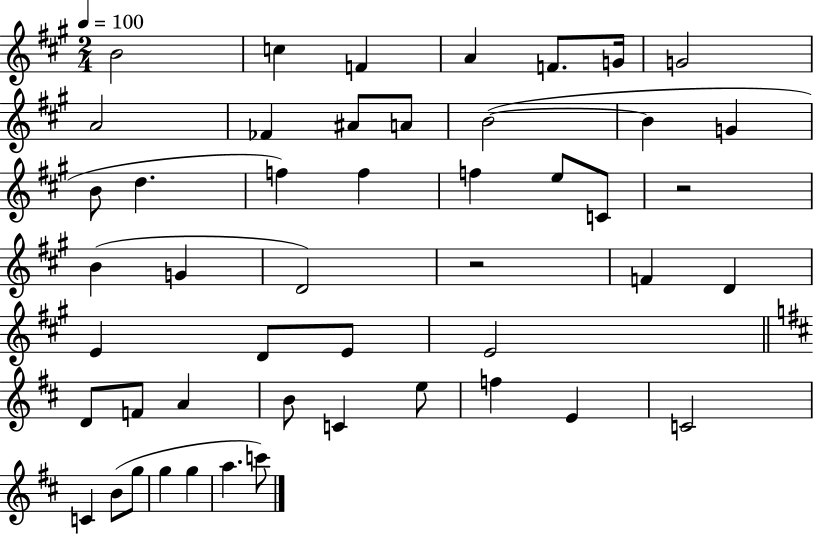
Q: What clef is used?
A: treble